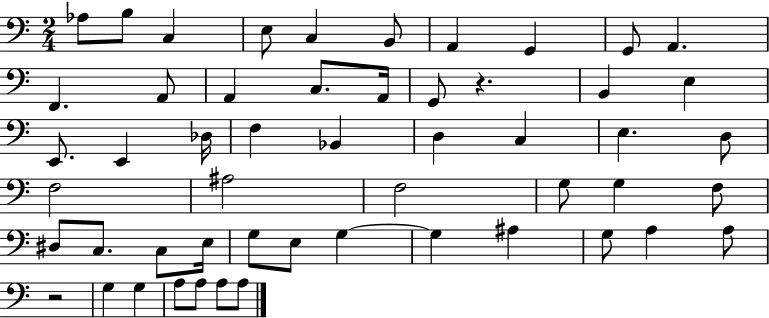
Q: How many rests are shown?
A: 2